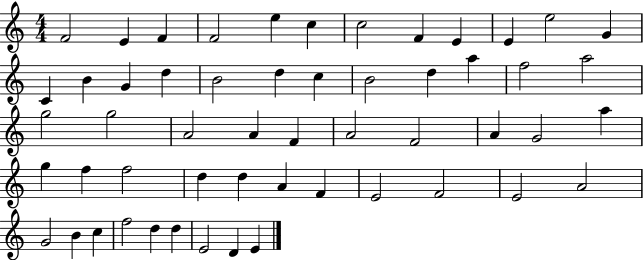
{
  \clef treble
  \numericTimeSignature
  \time 4/4
  \key c \major
  f'2 e'4 f'4 | f'2 e''4 c''4 | c''2 f'4 e'4 | e'4 e''2 g'4 | \break c'4 b'4 g'4 d''4 | b'2 d''4 c''4 | b'2 d''4 a''4 | f''2 a''2 | \break g''2 g''2 | a'2 a'4 f'4 | a'2 f'2 | a'4 g'2 a''4 | \break g''4 f''4 f''2 | d''4 d''4 a'4 f'4 | e'2 f'2 | e'2 a'2 | \break g'2 b'4 c''4 | f''2 d''4 d''4 | e'2 d'4 e'4 | \bar "|."
}